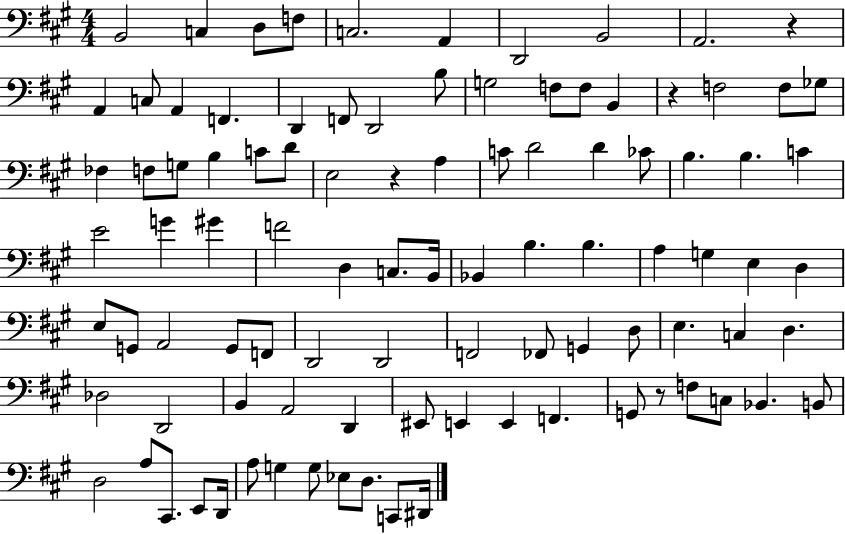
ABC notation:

X:1
T:
M:4/4
L:1/8
K:A clef=bass
B,,4 =C,2 D, =F, | =C,6 A,,2 | D,,4 B,,4 | A,,6 z2 |
A,,2 =C, A,,2 =F,,3 | D,,2 =F,, D,,4 B, | =G,4 =F, =F, B,,2 | z2 =F,4 =F, _G, |
_F,2 =F, =G, B,2 =C D | E,4 z2 A,2 | =C D4 D2 _C | B,3 B,3 =C2 |
E4 =G2 ^G2 | =F4 D,2 =C,3/2 B,,/2 | _B,,2 =B,3 =B,3 | A,2 =G,2 E,2 D,2 |
E, =G,, A,,4 =G,, =F,, | D,,4 D,,4 | =F,,4 _F,, =G,,2 D, | E,3 =C,2 D,3 |
_D,4 =D,,4 | B,,2 A,,4 D,,2 | ^E,, =E,,2 =E,,2 =F,,3 | =G,, z =F, =C, _B,,3 =B,, |
D,4 A, C,,3/2 E,, D,,/2 | A, =G,2 =G, _E, D,3/2 =C,, ^D,,/2 |]